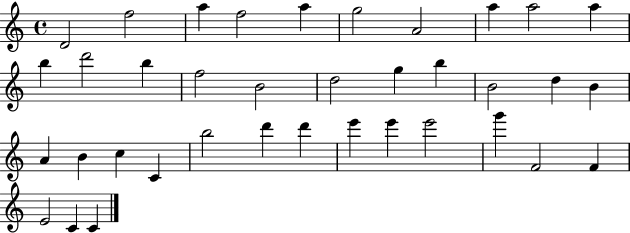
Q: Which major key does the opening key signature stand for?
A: C major